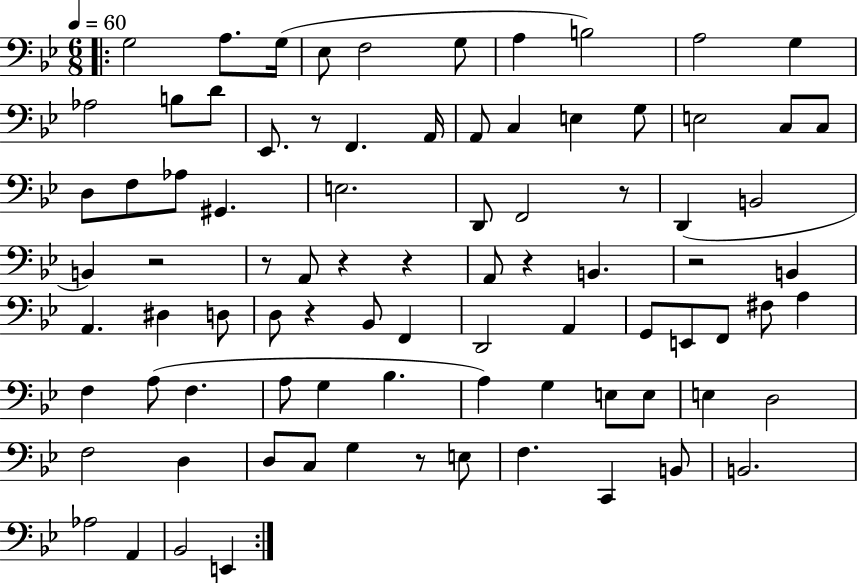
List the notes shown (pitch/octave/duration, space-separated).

G3/h A3/e. G3/s Eb3/e F3/h G3/e A3/q B3/h A3/h G3/q Ab3/h B3/e D4/e Eb2/e. R/e F2/q. A2/s A2/e C3/q E3/q G3/e E3/h C3/e C3/e D3/e F3/e Ab3/e G#2/q. E3/h. D2/e F2/h R/e D2/q B2/h B2/q R/h R/e A2/e R/q R/q A2/e R/q B2/q. R/h B2/q A2/q. D#3/q D3/e D3/e R/q Bb2/e F2/q D2/h A2/q G2/e E2/e F2/e F#3/e A3/q F3/q A3/e F3/q. A3/e G3/q Bb3/q. A3/q G3/q E3/e E3/e E3/q D3/h F3/h D3/q D3/e C3/e G3/q R/e E3/e F3/q. C2/q B2/e B2/h. Ab3/h A2/q Bb2/h E2/q